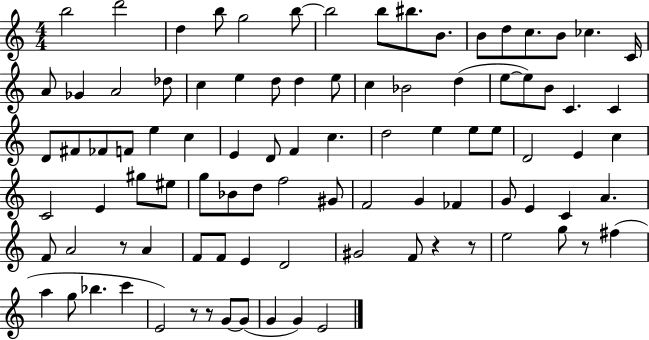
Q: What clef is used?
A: treble